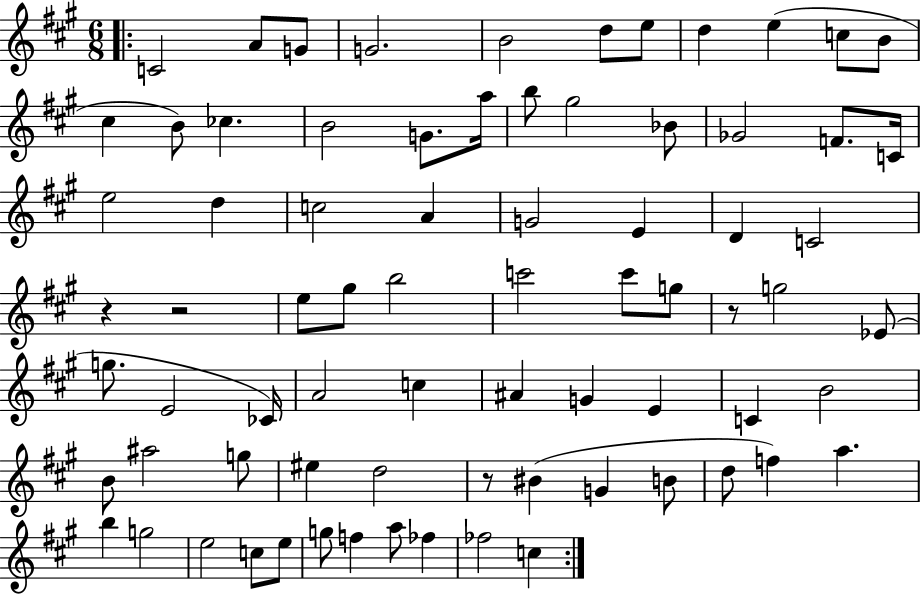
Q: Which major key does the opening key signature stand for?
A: A major